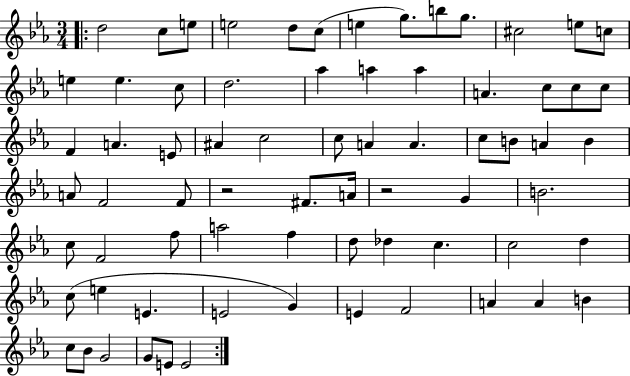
X:1
T:
M:3/4
L:1/8
K:Eb
|: d4 c =e | =e4 d (c | =e2 g3/2) =b g3/2 | ^c4 =e =c |
=e2 =e3 c | d6 | a2 =a2 =a2 | =A3 c c c |
F2 =A3 =E | ^A2 c4 | c =A2 =A3 | c =B =A2 =B2 |
=A F4 F | z4 ^F3/2 =A/2 | z4 G2 | =B6 |
c F4 f | =a4 f2 | d _d2 c3 | c4 d2 |
(c =e2 =E3 | =E4 G2) | =E2 F4 | =A2 =A2 =B2 |
c B G4 | G =E =E4 :|